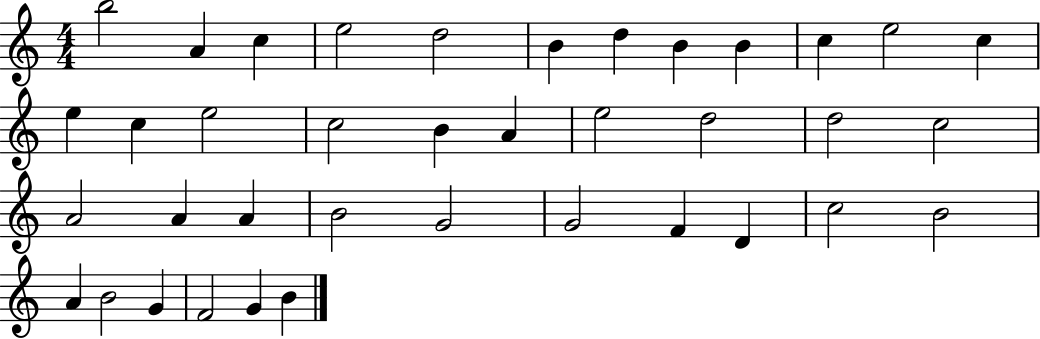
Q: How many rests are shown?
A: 0